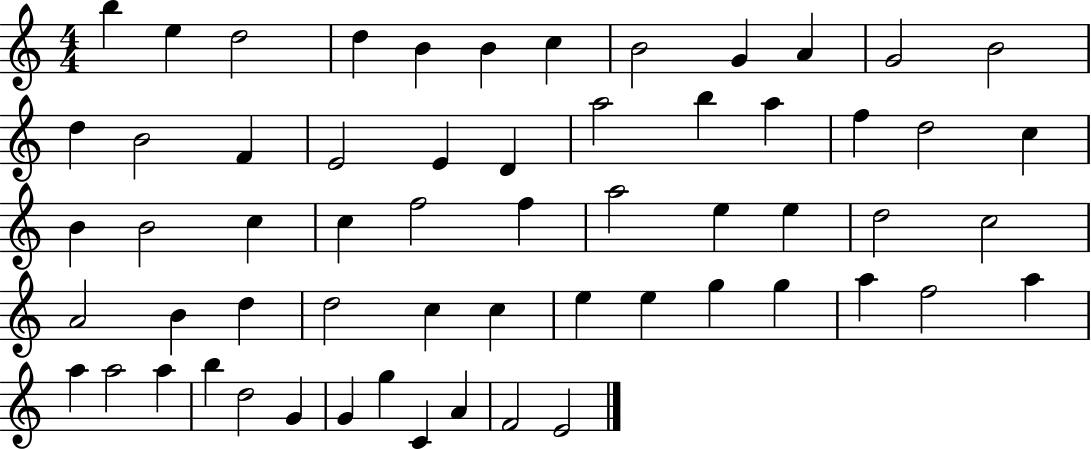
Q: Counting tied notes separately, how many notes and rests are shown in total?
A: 60